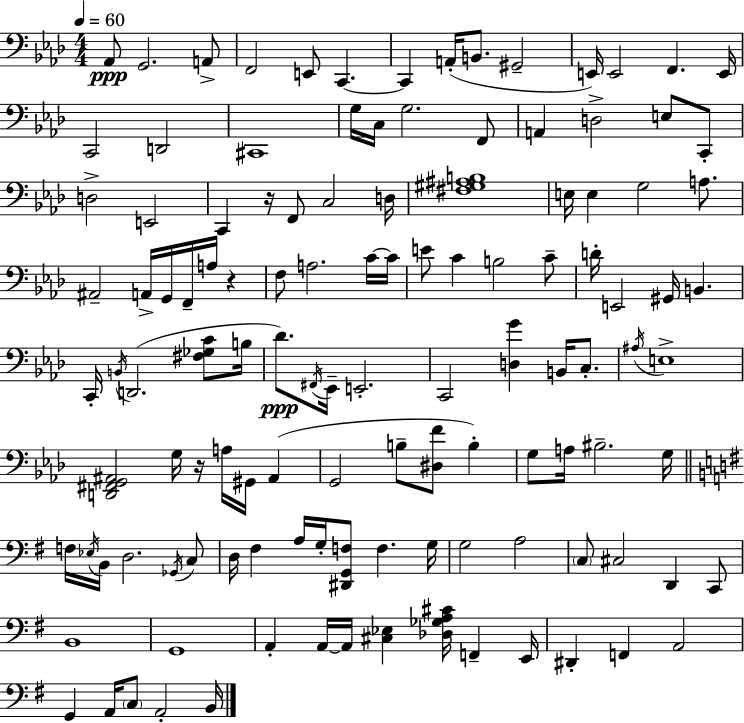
X:1
T:
M:4/4
L:1/8
Q:1/4=60
K:Ab clef=bass
!ppp!A,, G,,6 !accent!=A,, | F,,4 =E,, C,,3- | C,,2 (.=A,,/2 =B,,3/2 !tenuto!^G,,4 | =E,,/2) =E,,4 F,,3 =E,,/2 |
C,,4 =D,,4 | ^C,,8 | G,/2 C,/2 G,6 F,, | =A,,2 !accent!=D,4 =E, .C,, |
!accent!=D,4 =E,,4 | C,,2 z/2 F,, C,4 =D,/2 | [^F,^G,^A,=B,]8 | =E,/2 =E,2 G,4 =A,3/2 |
!tenuto!^A,,4 !accent!=A,,/2 G,,/2 !tenuto!F,,/2 =A,/2 z2 | F, =A,6 C/2- C/2 | =E C2 =B,4 !tenuto!C | .=D/2 =E,,4 ^G,,/2 =B,,3 |
.C,,/2 {/=B,,/2} (=D,,6 [^F,_G,C] =B,/2 | !ppp!D3/2) {/^F,,/2} !tenuto!E,,/2 .=E,,6 | C,,4 [=D,G]2 =B,,/2 .C,3/2 | {/^A,/2} !accent!=E,8 |
[=D,,^F,,G,,^A,,]4 G,/2 z/2 =A,/2 ^G,,/2 (^A,,2 | G,,4 !tenuto!=B, [^D,F] .=B,2) | G, =A,/2 !tenuto!^B,6 G,/2 ||
K:Em clef=bass
=F,/2 {/_E,/2} B,,/2 D,6 {/_G,,/2} C, | D,/2 F,2 A,/2 .G,/2 [^D,,G,,=F,] =F,3 G,/2 | G,4 A,4 | C, ^C,4 D,,2 =C,, |
B,,8 | G,,8 | .A,,2 A,,/2- A,,/2 [^C,_E,]2 [_D,_G,A,^C]/2 !tenuto!=F,,2 =E,,/2 | .^D,,2 =F,,2 A,,4 |
G,,2 A,,/2 C, .A,,4 B,,/2 |]